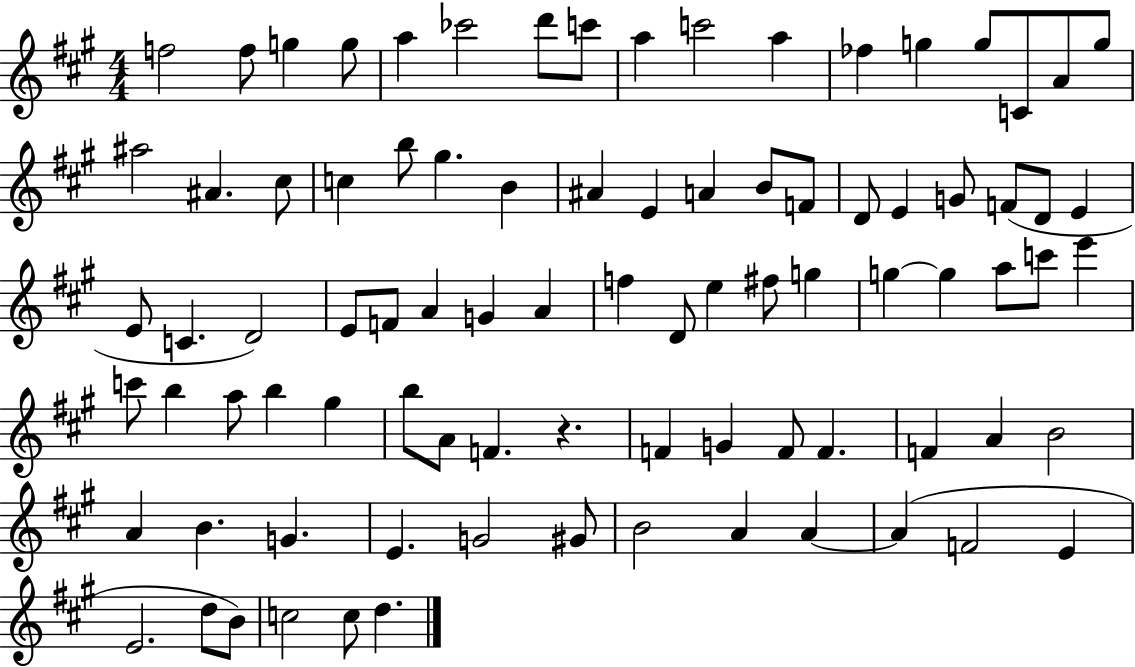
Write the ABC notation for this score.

X:1
T:
M:4/4
L:1/8
K:A
=f4 =f =g2 =g | a2 _c'4 d' =c' | a2 =c'4 a2 | _f2 =g2 =g =C A =g |
^a4 ^A3 c | =c2 b g3 B2 | ^A2 E2 =A2 B =F | D E2 =G (=F D E2 |
E =C3 D4) | E =F A2 =G2 A2 | =f2 D e2 ^f =g2 | =g2- =g2 a =c' e'2 |
=c' b2 a b2 g2 | b A =F3 z3 | =F2 =G2 =F =F3 | =F2 A2 B4 |
A2 B3 =G3 | E3 =G4 ^G | B4 A2 A2- | (A2 =F4 E2 |
E6 d B) | =c4 =c d3 |]